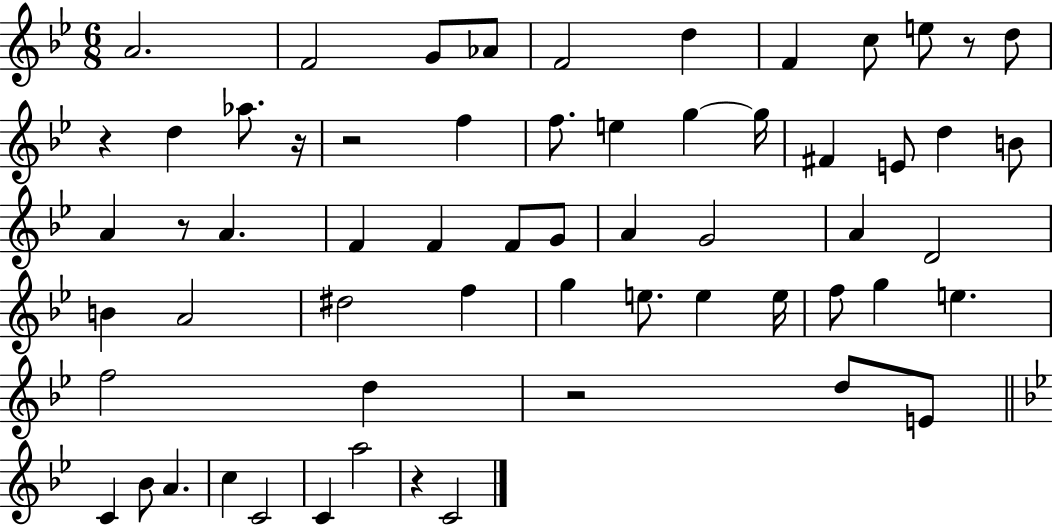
A4/h. F4/h G4/e Ab4/e F4/h D5/q F4/q C5/e E5/e R/e D5/e R/q D5/q Ab5/e. R/s R/h F5/q F5/e. E5/q G5/q G5/s F#4/q E4/e D5/q B4/e A4/q R/e A4/q. F4/q F4/q F4/e G4/e A4/q G4/h A4/q D4/h B4/q A4/h D#5/h F5/q G5/q E5/e. E5/q E5/s F5/e G5/q E5/q. F5/h D5/q R/h D5/e E4/e C4/q Bb4/e A4/q. C5/q C4/h C4/q A5/h R/q C4/h